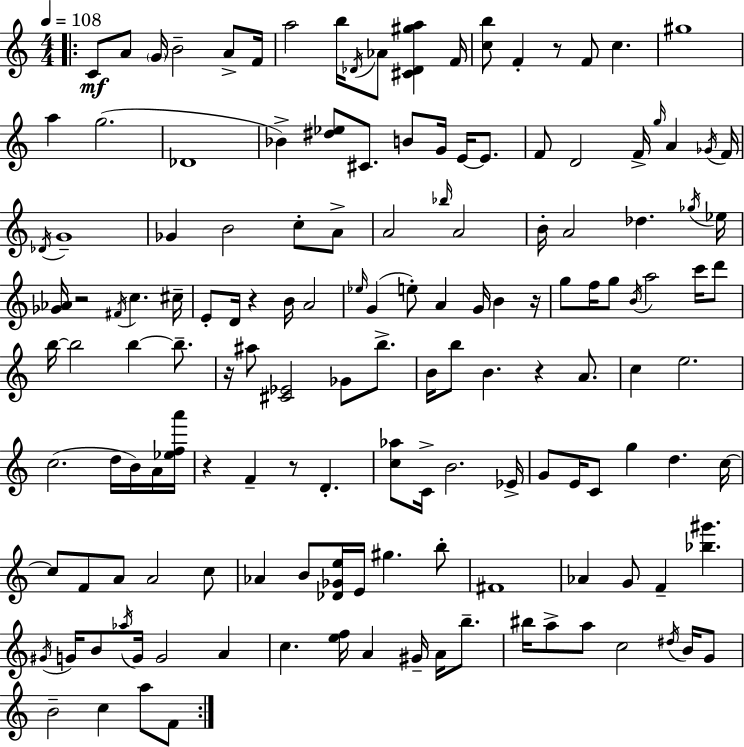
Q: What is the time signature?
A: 4/4